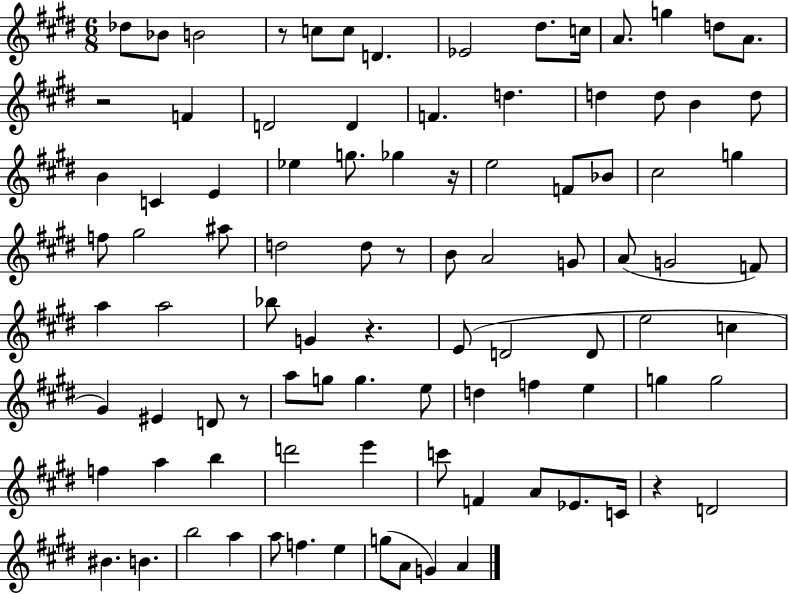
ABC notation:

X:1
T:
M:6/8
L:1/8
K:E
_d _B =B4 | z =c =c =D3 | _E4 d3/2 =c/2 | A3/2 =g2 =d A3/2 |
z4 =F2 | =D4 =D2 | =F3 =d3 | =d2 =d B2 =d |
B2 =C2 E2 | _e2 =g3/2 _g2 z/2 | e4 =F _B | c4 =g2 |
=f g4 ^a | =d4 =d z | B A4 =G | (A =G4 =F) |
a2 a4 | _b =G2 z3 | (E =D4 =D | e4 =c2 |
G2) ^E2 =D z | a =g =g3 e | =d2 =f2 e2 | =g2 =g4 |
=f2 a2 b2 | =d'4 e'2 | =c' =F2 A _E3/2 =C/2 | z2 =D4 |
^B3 =B3 | b4 a2 | a =f3 e2 | (=g A =G2) A2 |]